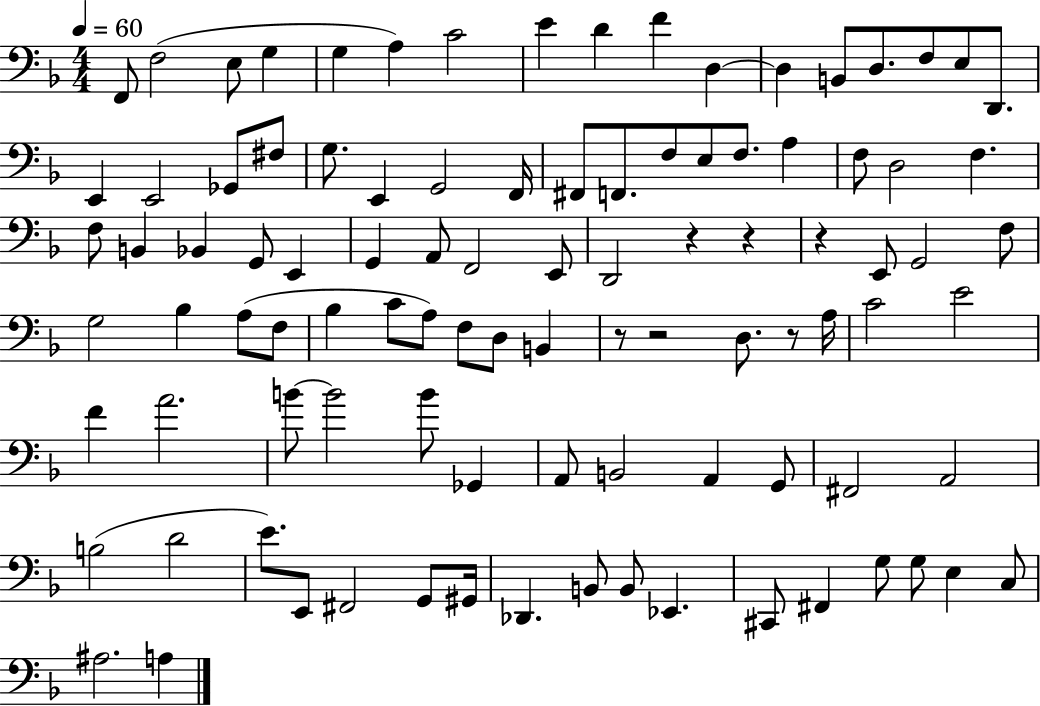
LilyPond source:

{
  \clef bass
  \numericTimeSignature
  \time 4/4
  \key f \major
  \tempo 4 = 60
  f,8 f2( e8 g4 | g4 a4) c'2 | e'4 d'4 f'4 d4~ | d4 b,8 d8. f8 e8 d,8. | \break e,4 e,2 ges,8 fis8 | g8. e,4 g,2 f,16 | fis,8 f,8. f8 e8 f8. a4 | f8 d2 f4. | \break f8 b,4 bes,4 g,8 e,4 | g,4 a,8 f,2 e,8 | d,2 r4 r4 | r4 e,8 g,2 f8 | \break g2 bes4 a8( f8 | bes4 c'8 a8) f8 d8 b,4 | r8 r2 d8. r8 a16 | c'2 e'2 | \break f'4 a'2. | b'8~ b'2 b'8 ges,4 | a,8 b,2 a,4 g,8 | fis,2 a,2 | \break b2( d'2 | e'8.) e,8 fis,2 g,8 gis,16 | des,4. b,8 b,8 ees,4. | cis,8 fis,4 g8 g8 e4 c8 | \break ais2. a4 | \bar "|."
}